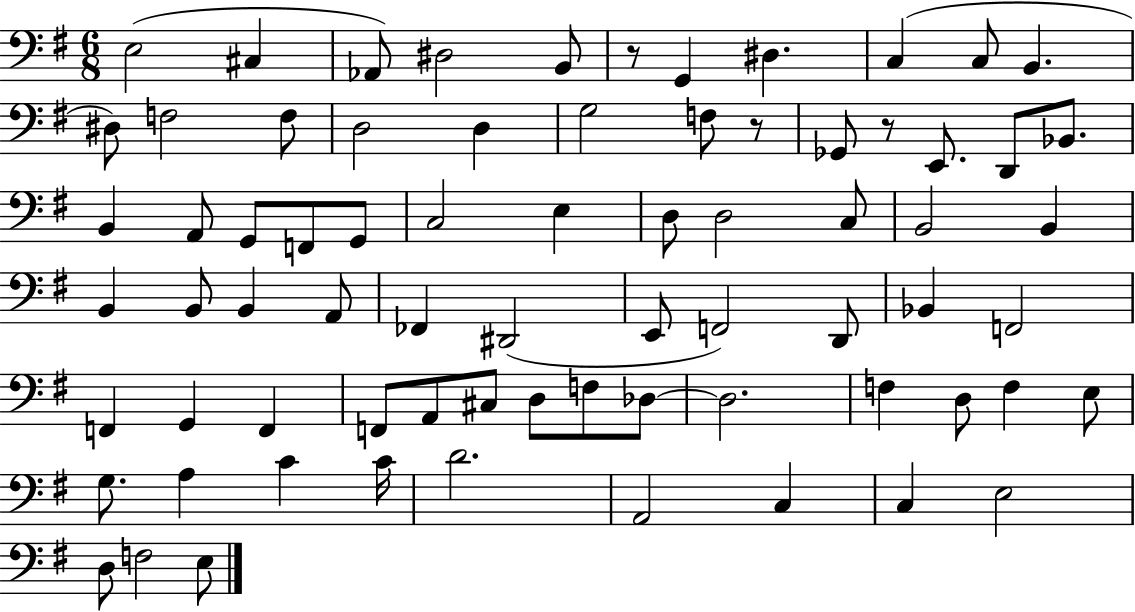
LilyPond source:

{
  \clef bass
  \numericTimeSignature
  \time 6/8
  \key g \major
  e2( cis4 | aes,8) dis2 b,8 | r8 g,4 dis4. | c4( c8 b,4. | \break dis8) f2 f8 | d2 d4 | g2 f8 r8 | ges,8 r8 e,8. d,8 bes,8. | \break b,4 a,8 g,8 f,8 g,8 | c2 e4 | d8 d2 c8 | b,2 b,4 | \break b,4 b,8 b,4 a,8 | fes,4 dis,2( | e,8 f,2) d,8 | bes,4 f,2 | \break f,4 g,4 f,4 | f,8 a,8 cis8 d8 f8 des8~ | des2. | f4 d8 f4 e8 | \break g8. a4 c'4 c'16 | d'2. | a,2 c4 | c4 e2 | \break d8 f2 e8 | \bar "|."
}